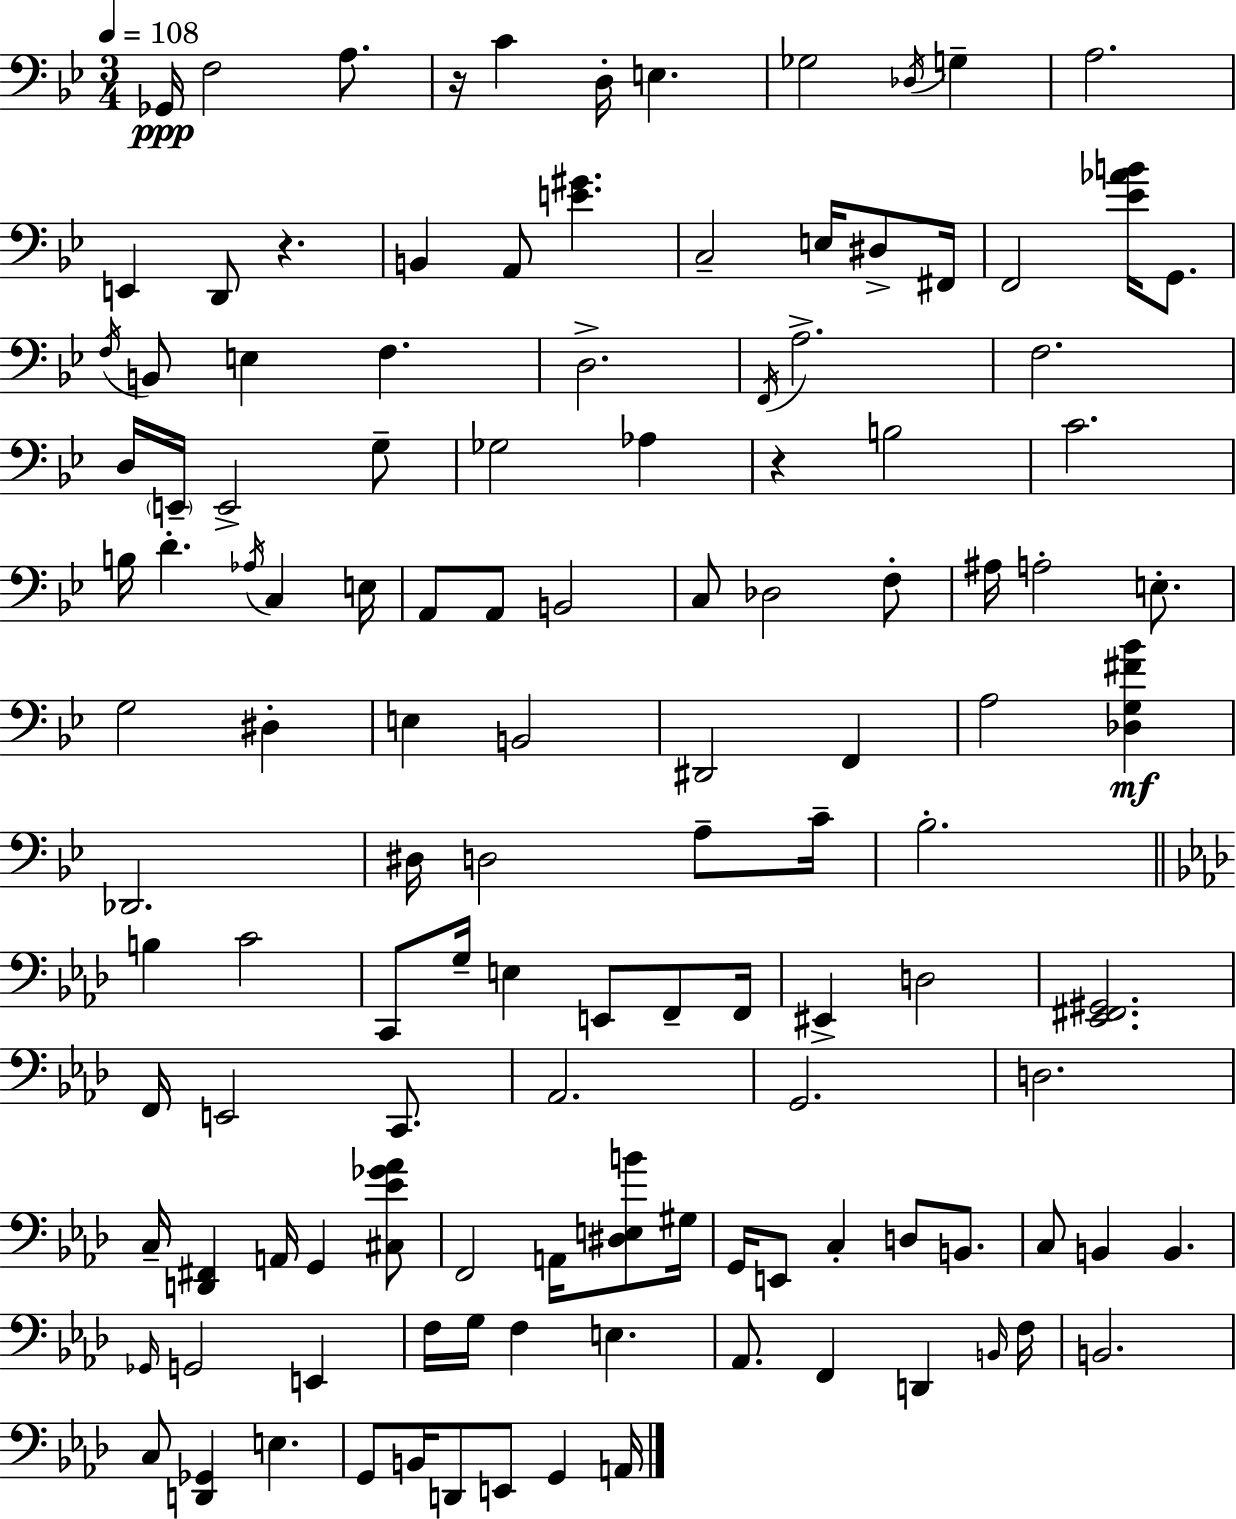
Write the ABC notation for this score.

X:1
T:
M:3/4
L:1/8
Q:1/4=108
K:Gm clef=bass
!ppp!_G,,/2 F,4 A,3/2 | z/2 C2 .D,/2 =E,3 | _G,4 {/_D,/2} !tenuto!=G,2 | A,6 |
=E,,2 D,, z3 | =B,,2 A,, [=E^G]3 | !tenuto!C,4 =E,/2 !accent!^D, ^F,,/2 | F,,4 [E_A=B]/2 G,,3/2 |
{/F,/2} =B,, =E,2 F,3 | !accent!D,6 | {/F,,/2} !accent!A,6 | F,6 |
D,/2 !tenuto!=E,,/2 !accent!=E,,4 !tenuto!G, | _G,4 _A,2 | z2 =B,4 | C6 |
=B,/2 .D3 {/_A,/2} C,2 =E,/2 | A,, A,, =B,,4 | C, _D,4 .F, | ^A,/2 .=A,4 .=E,3/2 |
G,4 .^D,2 | =E,2 =B,,4 | ^D,,4 F,,2 | A,4 !mf![_D,G,^FB]2 |
_D,,6 | ^D,/2 =D,4 !tenuto!A, !tenuto!C/2 | .B,6 ||
K:Ab clef=bass
=B,2 C4 | C,, !tenuto!G,/2 =E,2 =E,, !tenuto!F,, F,,/2 | !accent!^E,,2 =D,4 | [E,,^F,,^G,,]6 |
F,,/2 =E,,4 C,,3/2 | A,,6 | G,,6 | =D,6 |
!tenuto!C,/2 [=D,,^F,,]2 =A,,/2 G,,2 [^C,E_G_A] | F,,4 =A,,/2 [^D,=E,=B] ^G,/2 | G,,/2 =E,, .C,2 =D, =B,,3/2 | C, =B,,2 =B,,3 |
{_G,,/2} =G,,4 =E,,2 | F,/2 G,/2 F,2 =E,3 | A,,3/2 F,,2 =D,,2 {=B,,/2} F,/2 | =B,,6 |
C, [=D,,_G,,]2 =E,3 | G,, =B,,/2 =D,, =E,, G,,2 =A,,/2 |]